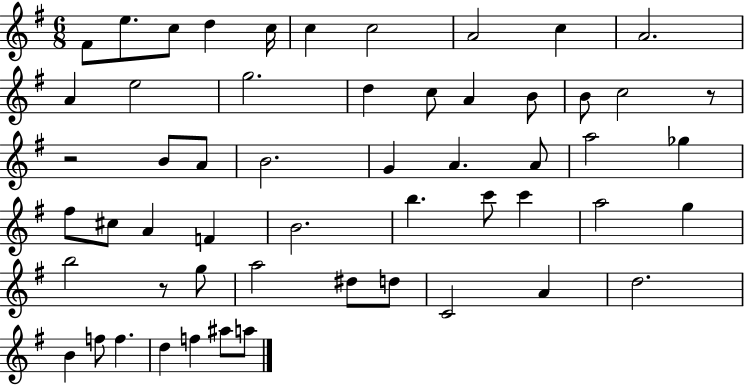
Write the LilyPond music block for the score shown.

{
  \clef treble
  \numericTimeSignature
  \time 6/8
  \key g \major
  fis'8 e''8. c''8 d''4 c''16 | c''4 c''2 | a'2 c''4 | a'2. | \break a'4 e''2 | g''2. | d''4 c''8 a'4 b'8 | b'8 c''2 r8 | \break r2 b'8 a'8 | b'2. | g'4 a'4. a'8 | a''2 ges''4 | \break fis''8 cis''8 a'4 f'4 | b'2. | b''4. c'''8 c'''4 | a''2 g''4 | \break b''2 r8 g''8 | a''2 dis''8 d''8 | c'2 a'4 | d''2. | \break b'4 f''8 f''4. | d''4 f''4 ais''8 a''8 | \bar "|."
}